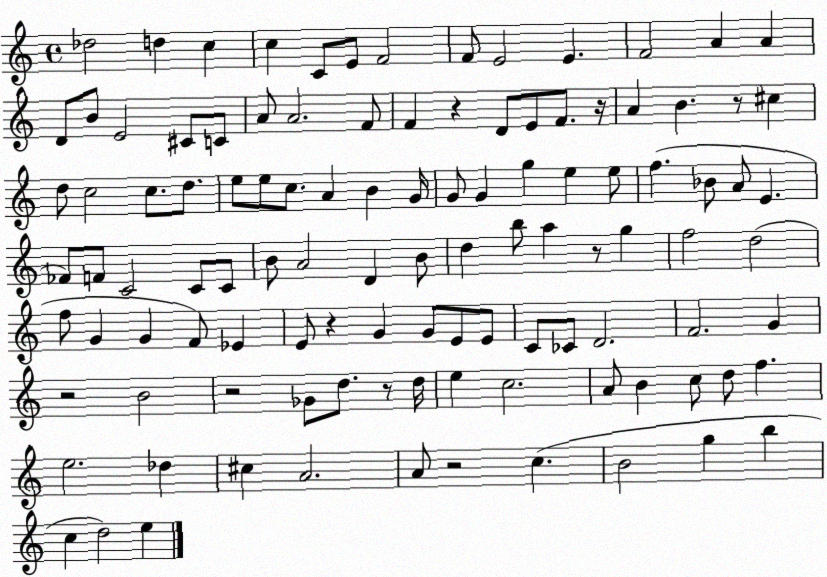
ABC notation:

X:1
T:
M:C
L:1/8
K:C
_d4 =d2 c2 | c2 C E F4 | F E4 E3 | F4 A2 A2 |
D B E4 ^C =C | A A6 F | F2 z2 D E F3/2 z/2 | A2 B3 z ^c2 |
d c4 c3/2 d3/2 | e e c3/2 A2 B2 G/2 | G G2 g2 e2 e | (f3 _B A E3 |
_F) =F C4 C C | B A4 D2 B | d2 b a2 z g2 | f4 (d4 |
f G2 G2 F) _E2 | E z2 G2 G E E | C _C D6 | F6 G2 |
z4 B4 | z4 _G d3/2 z d/2 | e2 c6 | A B2 c d f3 |
e6 _d2 | ^c2 A6 | A z4 (c3 | B4 g2 b2 |
c2 d4) e2 |]